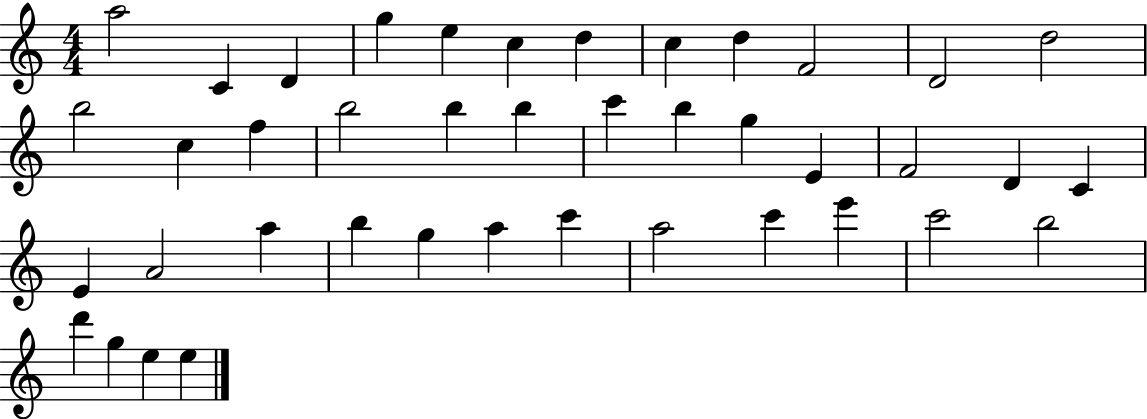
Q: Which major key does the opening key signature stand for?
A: C major